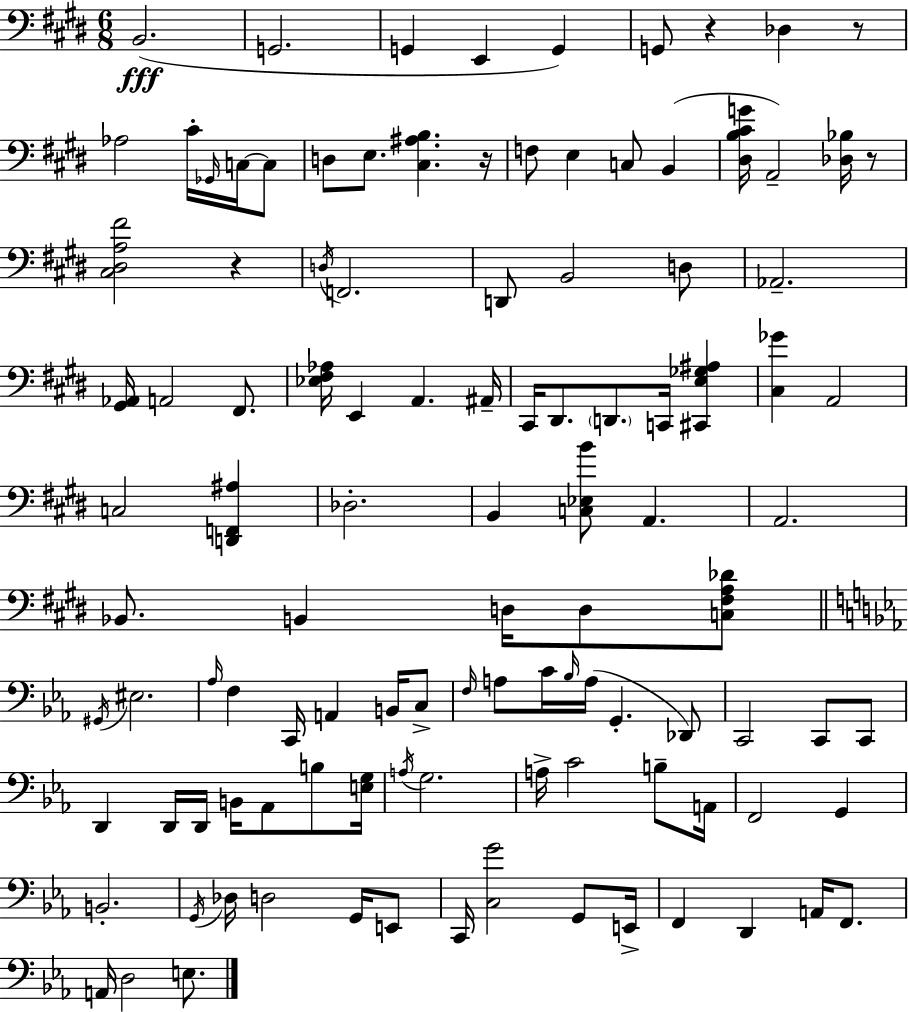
X:1
T:
M:6/8
L:1/8
K:E clef=bass
(!fff!B,,6 | =G,,6 | =G,,2 E,,2 =G,,2) | =G,, z2 _D,2 z |
_A,4 .C/2 {_G,,/2} =C,/2- =C, | =D, E,3/2 [C,^A,B,]3 z/2 | =F, E,2 =C, (B,,2 | [D,B,C=G]/2 !tenuto!A,,4) [_D,_B,]/2 z |
[C,D,A,F]4 z2 | {/=D,/2} =F,,6 | =D,, B,,4 =D, | !tenuto!_A,,6 |
[G,,_A,,]/2 =A,,4 F,,3/2 | [_E,F,_A,]/2 =E,,2 =A,,3 !tenuto!^A,,/2 | C,,/2 D,,3/2 =D,,3/2 =C,,/2 [^C,,E,_G,^A,]2 | [C,_G]2 A,,4 |
=C,4 [=D,,=F,,^A,]2 | ._D,6 | B,,2 [=C,_E,B] A,,3 | A,,6 |
_B,,3/2 =B,,2 =D,/2 =D, [=C,F,A,_D] ||
K:Eb clef=bass
{/^G,,/2} ^E,6 | {A,/2} F,2 C,,/2 =A,,2 =B,,/2 !accent!C, | {F,/2} =A, C/2 {B,/2} (=A,/2 .G,,3 _D,,) | C,,4 C,, C,, |
D,,2 D,,/2 D,,/2 =B,,/2 A,, =B, [=E,G,]/2 | {/=A,/2} G,6 | !accent!=A,/2 C4 !tenuto!=B, =A,,/2 | F,,4 G,,2 |
.=B,,6 | {/G,,/2} _D,/2 =D,4 G,,/2 =E,, | C,,/2 [C,G]4 G,, !accent!=E,,/2 | F,,2 D,,2 =A,,/2 F,,3/2 |
=A,,/2 D,4 =E,3/2 |]